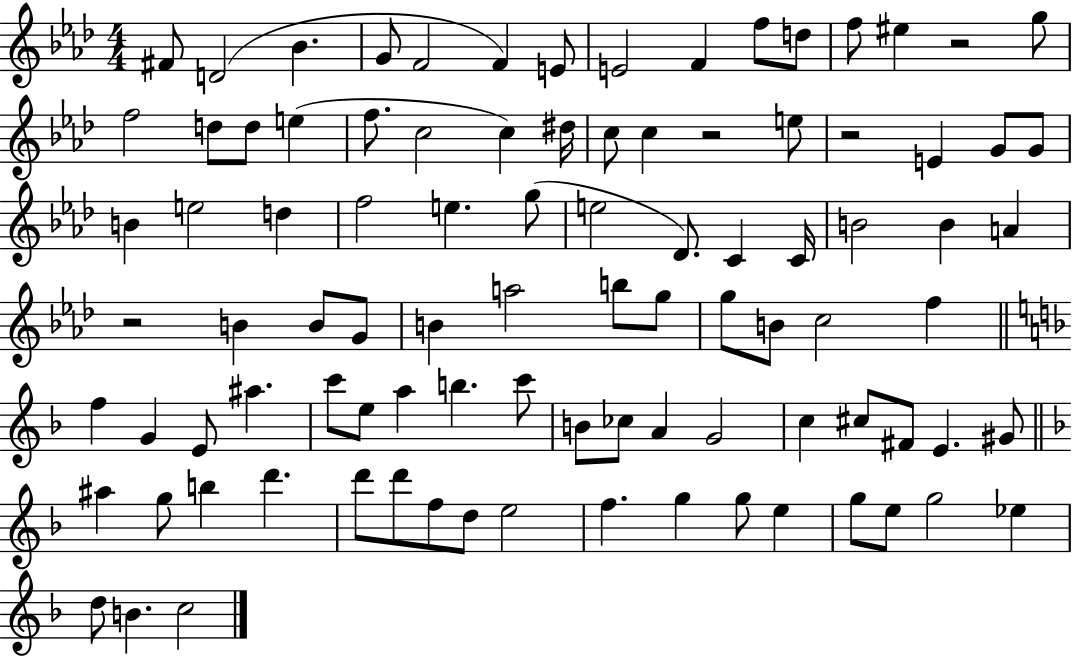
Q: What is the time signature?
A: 4/4